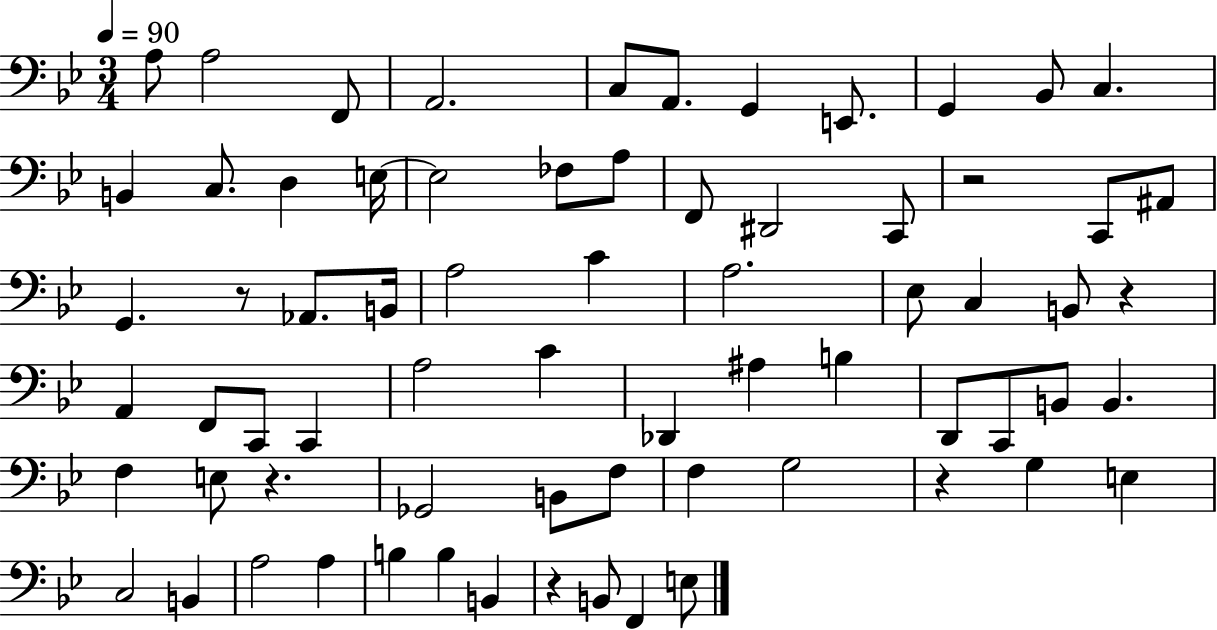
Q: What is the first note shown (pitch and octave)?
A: A3